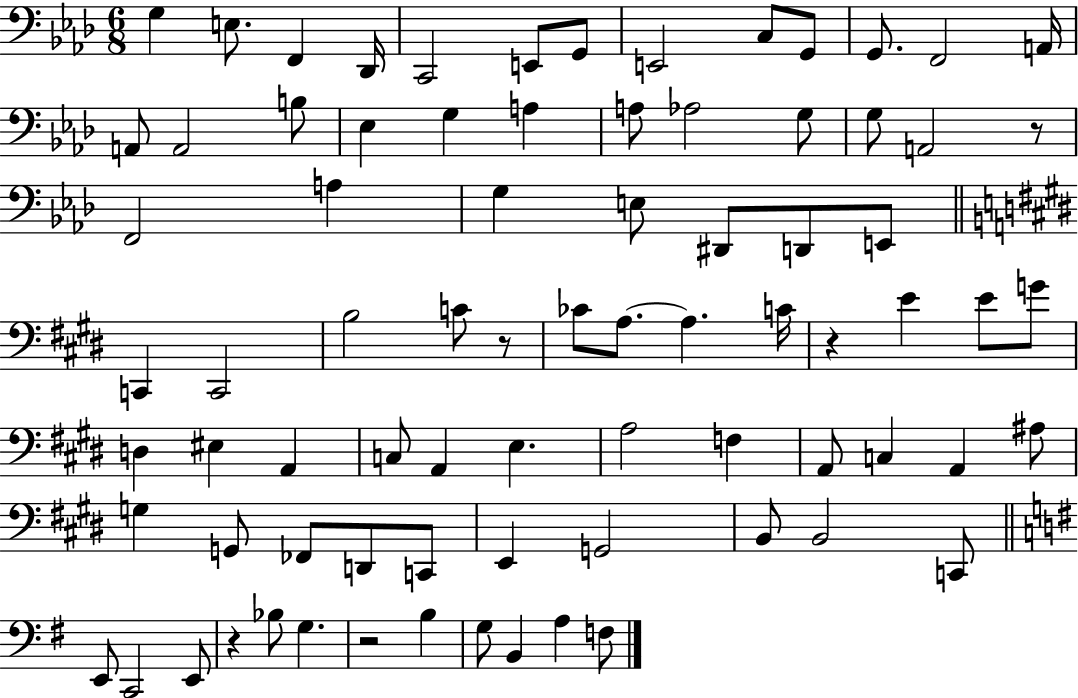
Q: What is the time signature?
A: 6/8